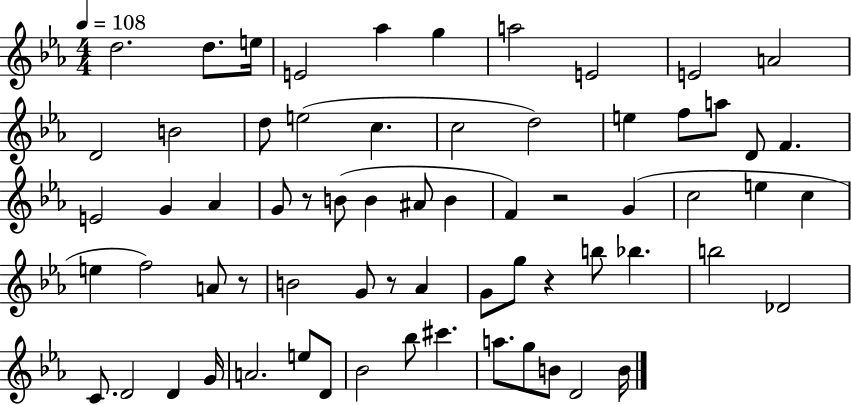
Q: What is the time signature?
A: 4/4